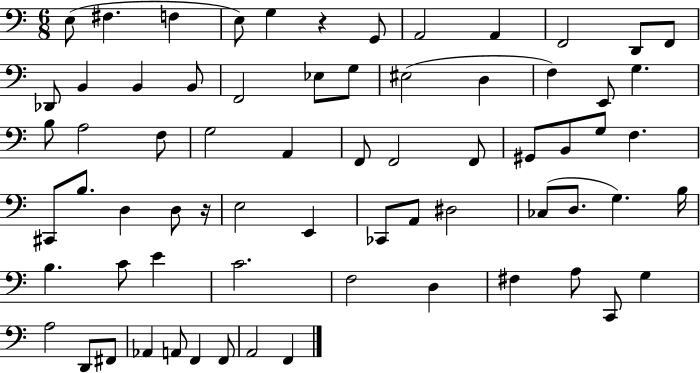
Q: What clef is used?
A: bass